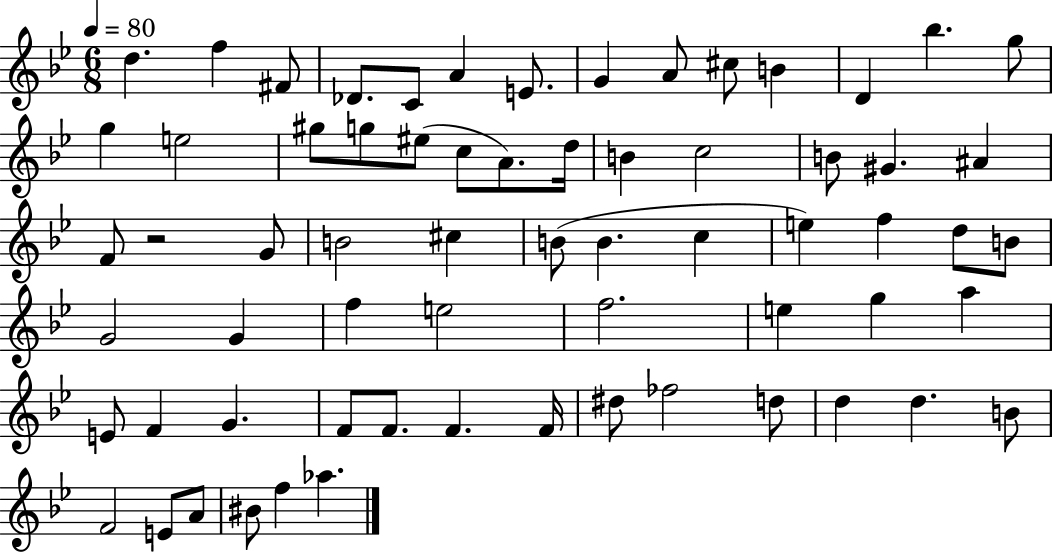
X:1
T:
M:6/8
L:1/8
Q:1/4=80
K:Bb
d3 f2 ^F | _D3/2 C A2 =E3/2 | G2 A ^c =B2 | D2 b3 g |
g2 =e4 | ^g =g (^e c A3/2) d/2 | =B2 c4 | =B ^G3 ^A2 |
F z4 G | =B4 ^c2 | (=B =B3 c2 | =e2) f2 d =B |
G4 G2 | f2 =e4 | f6 | =e2 g2 a2 |
=E F2 G3 | F F3/2 F3 F/2 | ^d _f4 =d | d2 d3 =B |
F4 =E A | ^B f2 _a3 |]